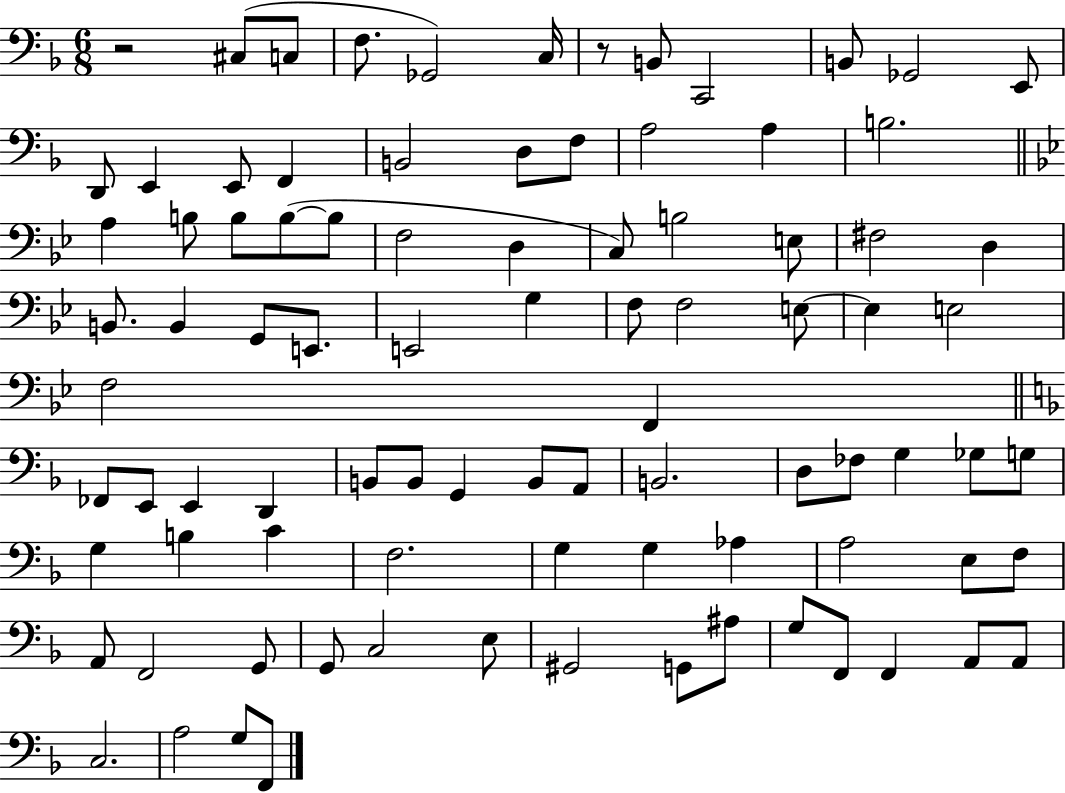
{
  \clef bass
  \numericTimeSignature
  \time 6/8
  \key f \major
  r2 cis8( c8 | f8. ges,2) c16 | r8 b,8 c,2 | b,8 ges,2 e,8 | \break d,8 e,4 e,8 f,4 | b,2 d8 f8 | a2 a4 | b2. | \break \bar "||" \break \key bes \major a4 b8 b8 b8~( b8 | f2 d4 | c8) b2 e8 | fis2 d4 | \break b,8. b,4 g,8 e,8. | e,2 g4 | f8 f2 e8~ | e4 e2 | \break f2 f,4 | \bar "||" \break \key f \major fes,8 e,8 e,4 d,4 | b,8 b,8 g,4 b,8 a,8 | b,2. | d8 fes8 g4 ges8 g8 | \break g4 b4 c'4 | f2. | g4 g4 aes4 | a2 e8 f8 | \break a,8 f,2 g,8 | g,8 c2 e8 | gis,2 g,8 ais8 | g8 f,8 f,4 a,8 a,8 | \break c2. | a2 g8 f,8 | \bar "|."
}